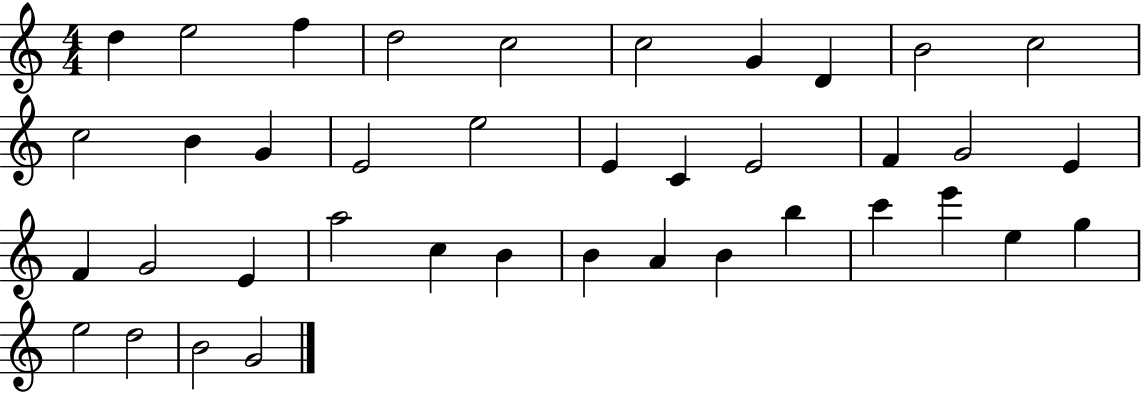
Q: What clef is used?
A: treble